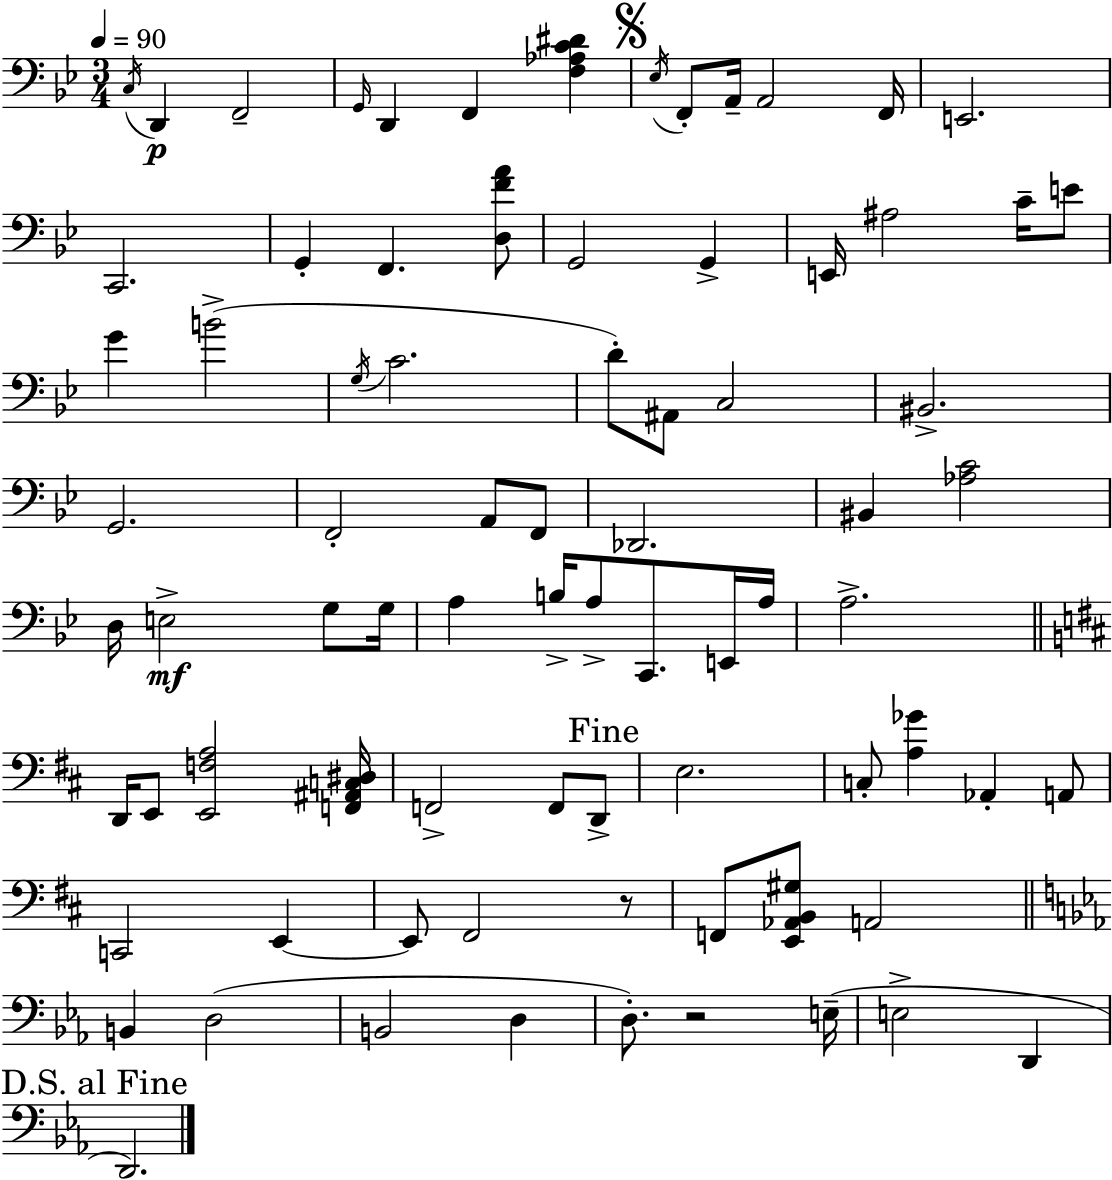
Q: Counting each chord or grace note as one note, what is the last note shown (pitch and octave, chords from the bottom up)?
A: D2